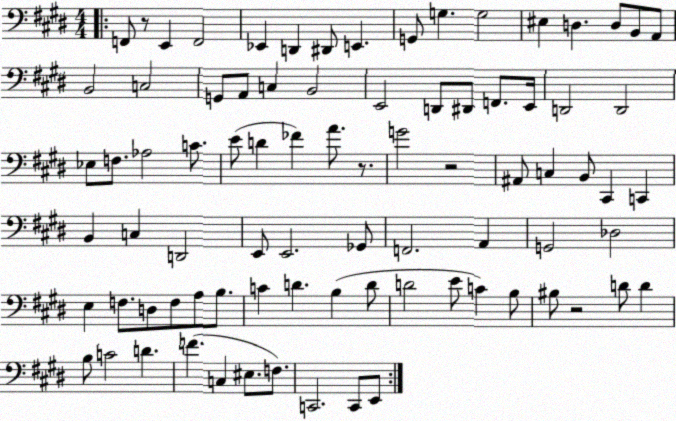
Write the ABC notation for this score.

X:1
T:
M:4/4
L:1/8
K:E clef=bass
|: =F,, z E,,2 =F,,4 | _E,,2 =D,,2 ^D,, =E,,3 | =G,, =G,3 =G,4 | ^E,2 =D,3 =D, B,, A,, |
B,,4 =C,4 | =G,, A,, =C,2 B,,4 | E,,4 =D,, ^D,, =F,,3/2 E,,/2 | =D,,4 =D,,4 |
_E, =F,3/2 _A,4 =C3/2 | (E =D2 _F2) A3/2 z3/2 | =G4 z4 | ^A,, =C,2 B,, ^C,,2 =C,,2 |
B,,2 =C,2 =D,,4 | E,, E,,6 _G,, | =F,,6 A,,2 | =G,,4 _D,4 |
E,2 =F,3/2 =D, =F, A, B,3/2 | =C2 =D3 (B,2 =D | =D4 E =C2) B, | ^B, z4 =D =D2 |
B, =C4 =D3 | (=F3 =C,2 ^E,3/2 =F,3/2) | =C,,6 =C,, E,, :|